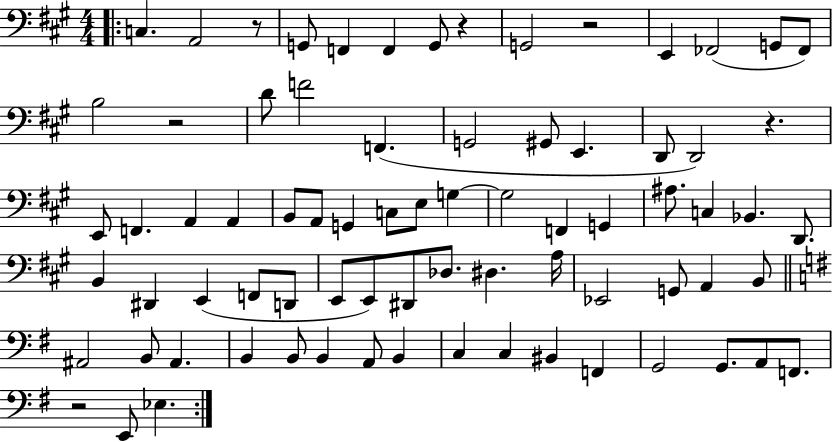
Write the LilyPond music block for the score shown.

{
  \clef bass
  \numericTimeSignature
  \time 4/4
  \key a \major
  \repeat volta 2 { \bar ".|:" c4. a,2 r8 | g,8 f,4 f,4 g,8 r4 | g,2 r2 | e,4 fes,2( g,8 fes,8) | \break b2 r2 | d'8 f'2 f,4.( | g,2 gis,8 e,4. | d,8 d,2) r4. | \break e,8 f,4. a,4 a,4 | b,8 a,8 g,4 c8 e8 g4~ | g2 f,4 g,4 | ais8. c4 bes,4. d,8. | \break b,4 dis,4 e,4( f,8 d,8 | e,8 e,8) dis,8 des8. dis4. a16 | ees,2 g,8 a,4 b,8 | \bar "||" \break \key g \major ais,2 b,8 ais,4. | b,4 b,8 b,4 a,8 b,4 | c4 c4 bis,4 f,4 | g,2 g,8. a,8 f,8. | \break r2 e,8 ees4. | }
}